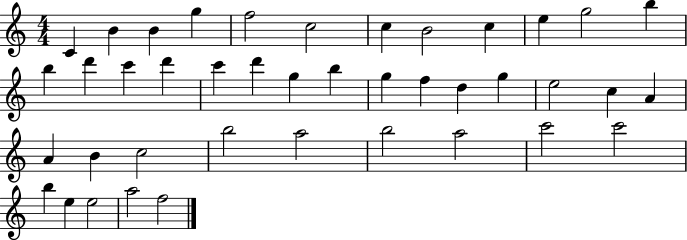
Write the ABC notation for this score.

X:1
T:
M:4/4
L:1/8
K:C
C2 B2 B2 g2 | f4 c4 | c2 B4 c2 | e2 g4 b2 |
b2 d'2 c'2 d'2 | c'2 d'2 g2 b2 | g2 f2 d2 g2 | e4 c2 A2 |
A2 B2 c4 | b4 a4 | b4 a4 | c'4 c'4 |
b2 e2 e4 | a4 f4 |]